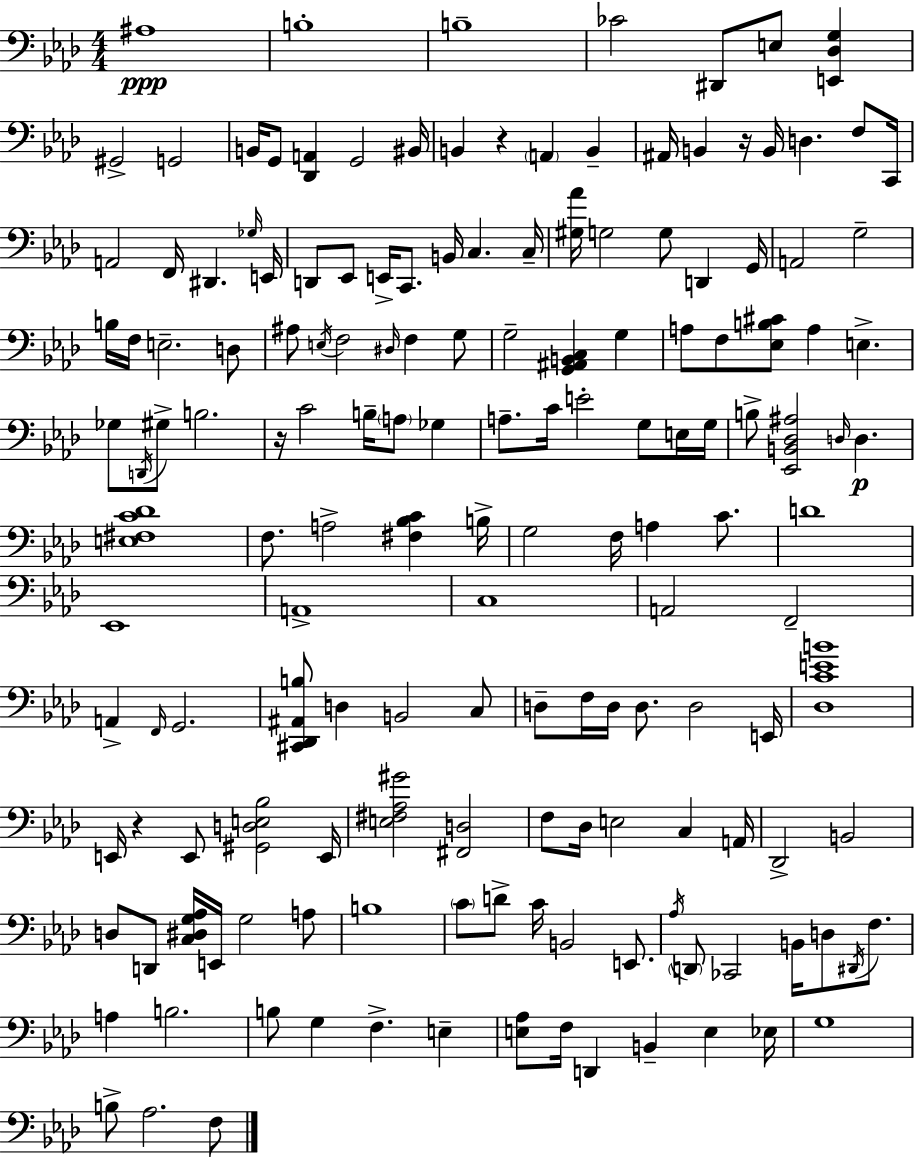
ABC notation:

X:1
T:
M:4/4
L:1/8
K:Ab clef=bass
!ppp!^A,8 | .=B,8 | !tenuto!=B,8 | _C4 ^D,, =E, [=E,,_D,G,]2 |
!accent!^G,,4 =G,,4 | =B,,/2 G,, [D,,=A,,]2 G,,4 ^B,,/2 | =B,,2 z2 =A,,2 !tenuto!=B,,2 | ^A,,/2 =B,,2 z/2 =B,,/2 =D,3 F, C,,/2 |
=A,,4 F,,/2 ^D,,3 {_G,/2} =E,,/2 | =D,, E,, !accent!=E,,/2 C,,3/2 =B,,/2 C,3 !tenuto!C,/2 | [^G,A]/2 =G,4 =G, =D,,2 =G,,/2 | =A,,4 !tenuto!G,4 |
=B,/2 F,/2 !tenuto!=E,6 =D, | ^A, {/=E,/2} F,4 {^D,/2} F,2 G, | !tenuto!G,4 [G,,^A,,=B,,C,]2 G,2 | =A, F, [E,=B,^C] =A,2 !accent!=E,3 |
_G, {/=D,,/2} !accent!^G, =B,6 | z/2 C4 !tenuto!=B,/2 =A, _G,2 | !tenuto!=A,3/2 C/2 .=E4 G, =E,/2 G,/2 | !accent!=B, [E,,=B,,D,^A,]4 {=D,/2} !p!=D,3 |
[=E,^F,CD]8 | F,3/2 !accent!=A,4 [^F,B,C]2 !accent!=B,/2 | G,4 F,/2 =A,2 C3/2 | =D8 |
E,,8 | !accent!=A,,8 | C,8 | =A,,4 !tenuto!F,,4 |
!accent!=A,,2 {F,,/2} G,,6 | [^C,,D,,^A,,=B,] =D,2 =B,,4 =C, | !tenuto!=D, F,/2 =D,/2 =D,3/2 =D,4 =E,,/2 | [D,C=E=B]8 |
=E,,/2 z2 =E,, [^G,,=D,=E,B,]4 =E,,/2 | [=E,^F,A,^G]4 [^F,,=D,]4 | F, D,/2 =E,4 C,2 =A,,/2 | !accent!D,,4 =B,,4 |
=D, =D,, [C,^D,G,A,]/2 =E,,/2 G,4 =A, | =B,8 | C !accent!=D C/2 =B,,4 =E,,3/2 | {/A,/2} =D,, _C,,4 =B,,/2 =D, {/^D,,/2} F,3/2 |
=A,2 =B,6 | =B, G,2 !accent!F,3 !tenuto!=E,2 | [=E,A,] F,/2 =D,,2 !tenuto!=B,,2 =E,2 _E,/2 | G,8 |
!accent!=B, A,6 F, |]